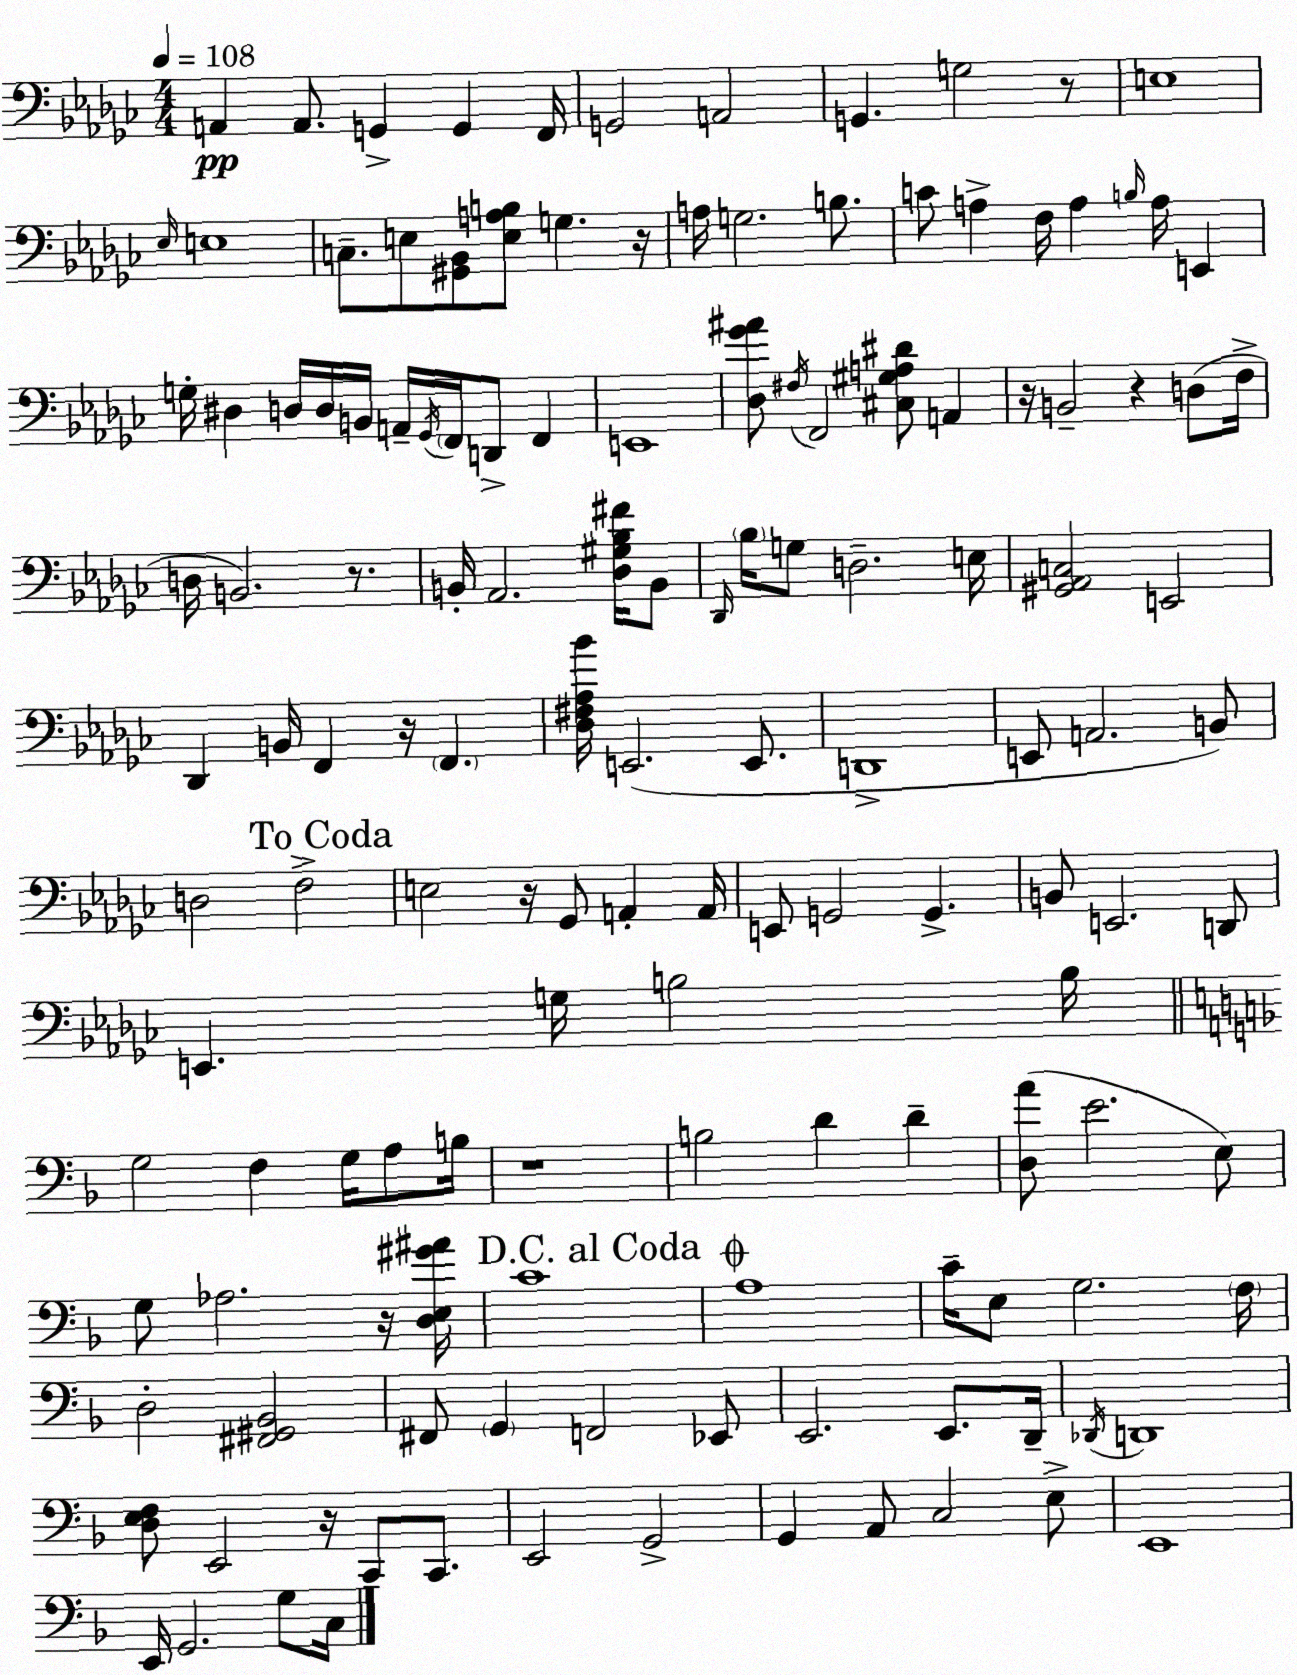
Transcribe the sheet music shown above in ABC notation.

X:1
T:
M:4/4
L:1/8
Q:1/4=108
K:Ebm clef=bass
!pp!=A,,2 =A,,3/2 !accent!=G,,2 =G,,2 F,,/2 | =G,,4 =A,,4 | =G,,3 =G,4 z | =E,8 |
{E,/2} =E,8 | !tenuto!=C,3/2 =E, [^G,,B,,] [=E,=A,=B,] =G,3 z/2 | =A,/2 =G,6 =B,3/2 | =C !accent!=A,2 F,/2 =A,2 {=B,/2} =A,/2 =E,,2 |
.=G,/2 ^D,2 =D,/2 =D,/2 =B,,/2 !tenuto!=A,,/2 {/_G,,/2} F,,/2 !accent!=D,, F,,2 | =E,,8 | [D,G^A] {/^F,/2} =F,,4 [^C,^G,=A,^D] =A,,2 | z/2 !tenuto!=B,,4 z2 (=D, !accent!F,/2 |
=D,/2 =B,,6) z3/2 | .=B,,/2 A,,6 [D,^G,_B,^F]/2 =B,, | {D,,/2} B,/2 =G, !tenuto!=D,6 =E,/2 | [^G,,A,,=C,]4 =E,,4 |
D,,2 =B,,/2 F,,2 z/2 F,,3 | [D,^F,A,B]/2 (=E,,6 =E,,3/2 | !accent!=D,,8 | =E,, =A,,6 =B,,) |
=D,4 !accent!F,4 "^To Coda"| =E,4 z/2 G,, .=A,,2 =A,,/2 | =E,, =G,,4 !accent!=G,,3 | =B,, =E,,6 =D,, |
=E,,3 =G,/2 =B,4 =B,/2 ||
K:Dm clef=bass
G,4 F,2 G,/2 A, =B,/2 | z8 | =B,4 D2 !tenuto!D2 | ([D,A] E6 E,) |
G, _A,6 z/2 [D,E,^G^A]/2 | C8 "^D.C. al Coda"| !coda!A,8 | !tenuto!C/2 E, G,6 F,/2 |
.D,4 [^F,,^G,,B,,]4 | ^F,, G,,2 =F,,4 _E,, | E,,6 E,,3/2 !tenuto!D,,/2 | {/_D,,/2} =D,,8 |
[D,E,F,] E,,4 z/2 !tenuto!C,, C,,3/2 | E,,4 !accent!G,,4 | G,,2 A,, C,4 !accent!E, | E,,8 |
E,,/2 G,,6 G, C,/2 |]